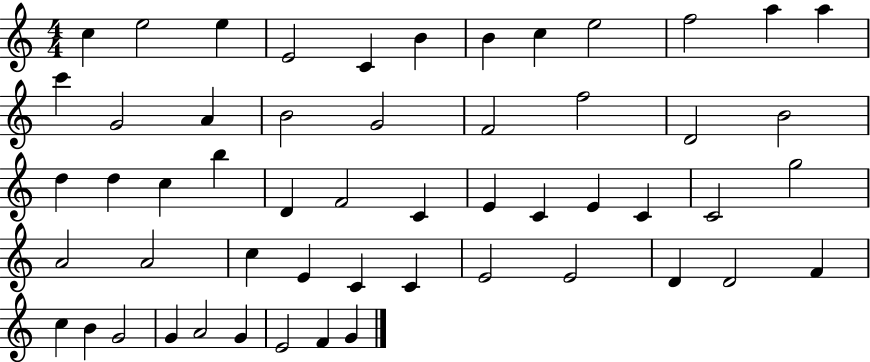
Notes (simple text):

C5/q E5/h E5/q E4/h C4/q B4/q B4/q C5/q E5/h F5/h A5/q A5/q C6/q G4/h A4/q B4/h G4/h F4/h F5/h D4/h B4/h D5/q D5/q C5/q B5/q D4/q F4/h C4/q E4/q C4/q E4/q C4/q C4/h G5/h A4/h A4/h C5/q E4/q C4/q C4/q E4/h E4/h D4/q D4/h F4/q C5/q B4/q G4/h G4/q A4/h G4/q E4/h F4/q G4/q